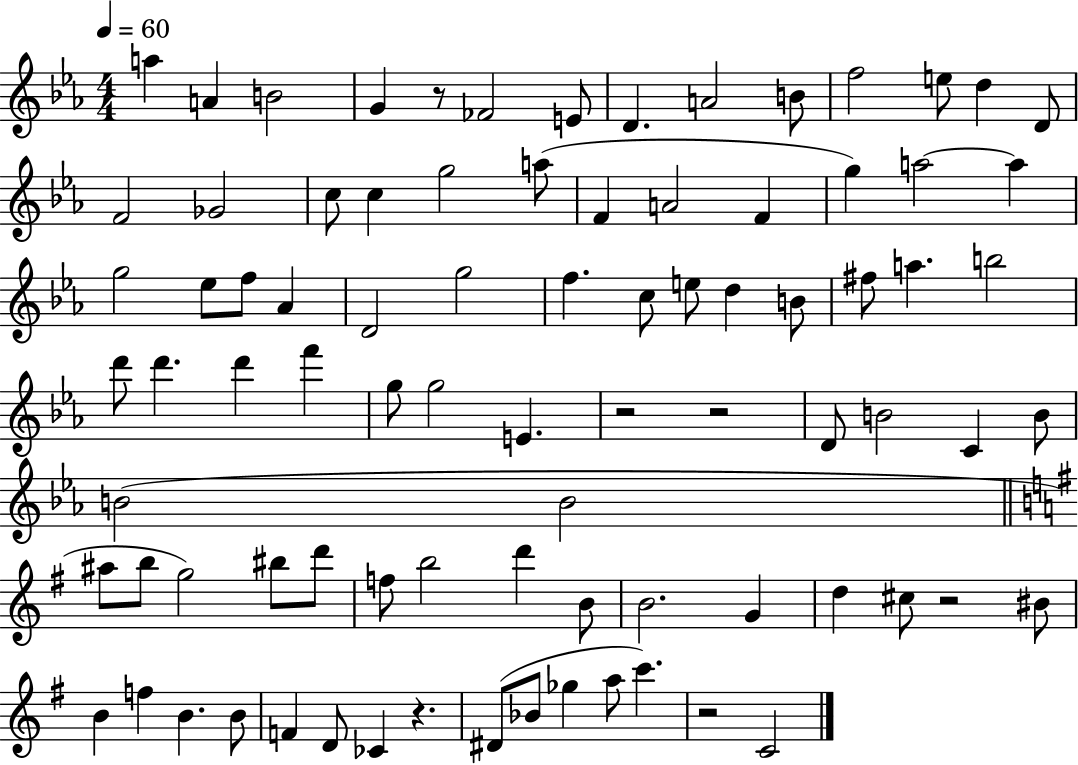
X:1
T:
M:4/4
L:1/8
Q:1/4=60
K:Eb
=a2 =A2 =B4 | G2 z _F4 =E | D3 =A4 =B | f4 =e d2 D |
F4 _G4 | c c2 g4 (=a | F2 =A4 F2 | g2) =a4- =a2 |
g4 e f A2 | D4 g4 | f3 c =e d2 =B | ^f =a3 =b4 |
d' d'3 d'2 f'2 | g g4 =E3 | z4 z4 | D =B4 C2 =B |
(=B4 =B4 ||
K:G
^a b g4) ^b d' | =f b4 d'2 B | B6 G2 | d2 ^c z4 ^B |
B2 =f2 B3 B | =F2 D _C2 z3 | (^D _B _g2 a c'3) | z4 C4 |]